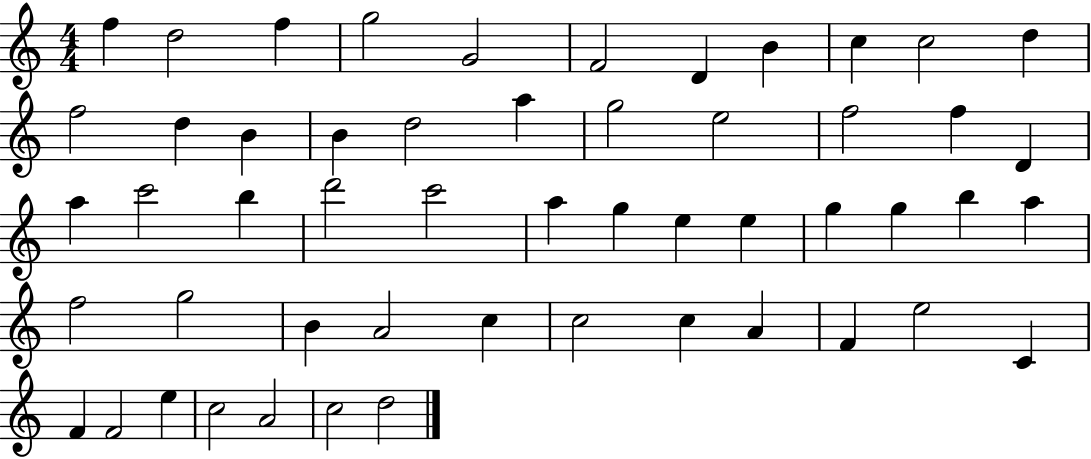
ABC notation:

X:1
T:
M:4/4
L:1/8
K:C
f2 d4 f2 | g4 G4 | F4 D2 B2 | c2 c4 d2 |
f4 d2 B2 | B2 d4 a2 | g4 e4 | f4 f2 D2 |
a2 c'4 b2 | d'4 c'4 | a2 g2 e2 e2 | g2 g2 b2 a2 |
f4 g4 | B2 A4 c2 | c4 c2 A2 | F2 e4 C2 |
F2 F4 e2 | c4 A4 | c4 d4 |]